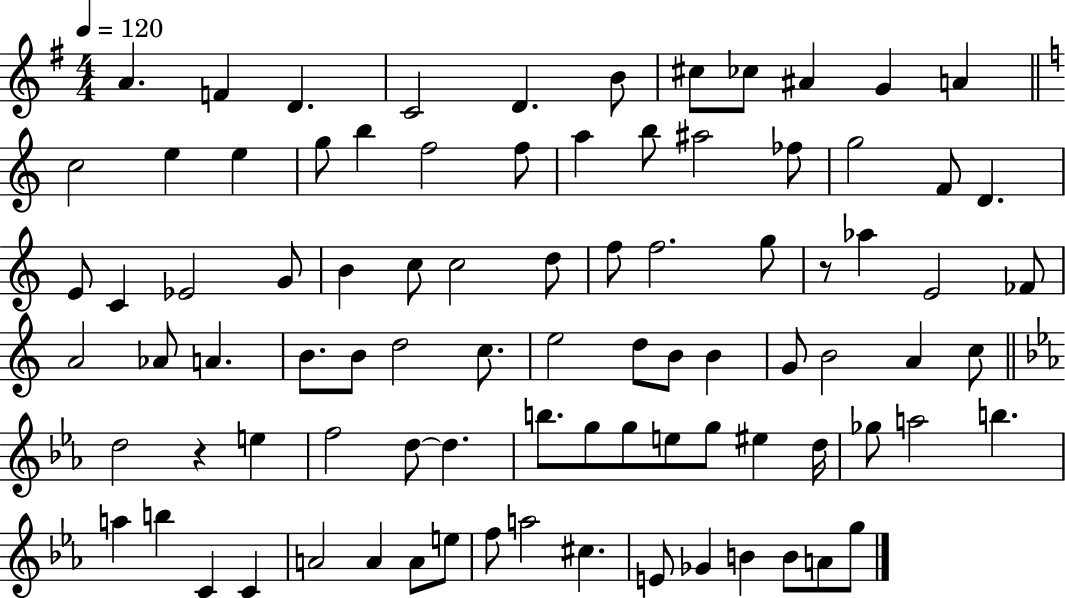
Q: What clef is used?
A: treble